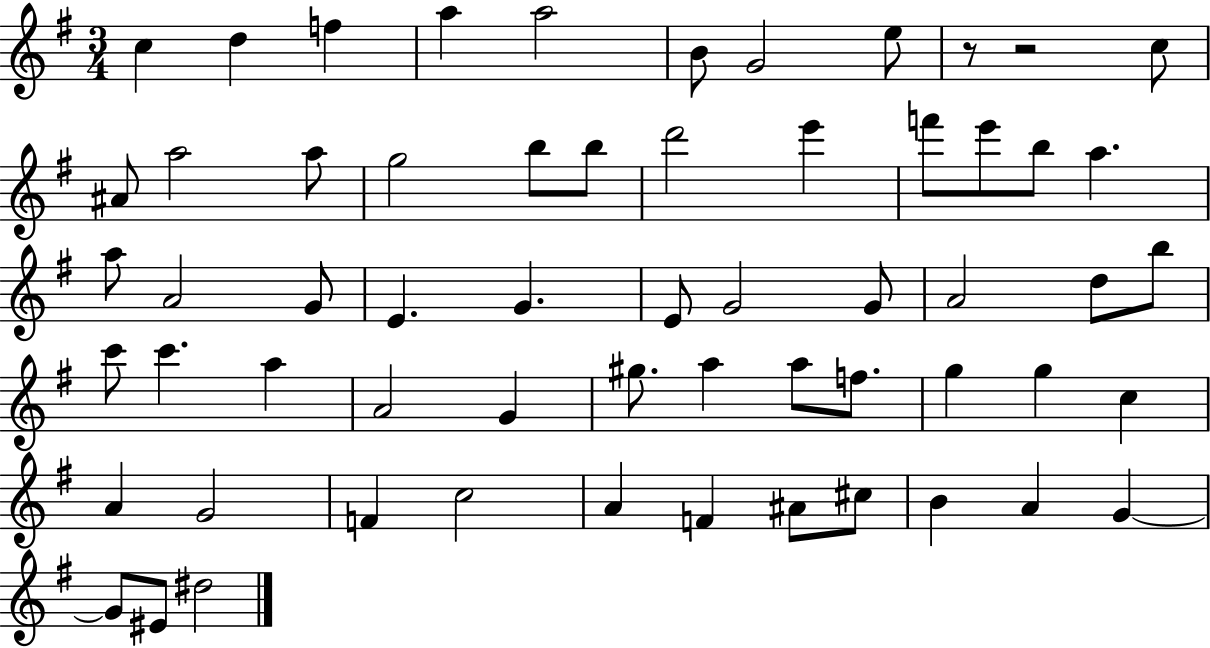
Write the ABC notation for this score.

X:1
T:
M:3/4
L:1/8
K:G
c2 d2 =f2 | a2 a4 | B G4 e | z z4 c |
^A =a4 =a | g4 b b | d'4 e'2 | =f' e' b a3 |
a A4 G | E3 G3 | E G4 G | A4 d b |
c' c'3 a2 | A4 G2 | ^g3/2 a2 a =f3/2 | g2 g2 c2 |
A2 G4 | =F2 c4 | A2 =F2 ^A ^c | B2 A2 G2- |
G ^E ^d4 |]